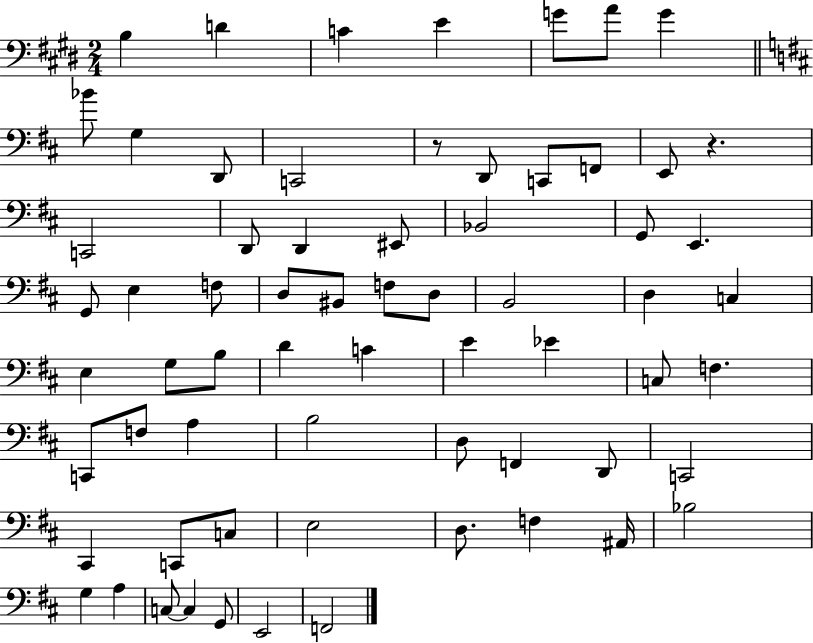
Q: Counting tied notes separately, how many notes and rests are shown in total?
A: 66